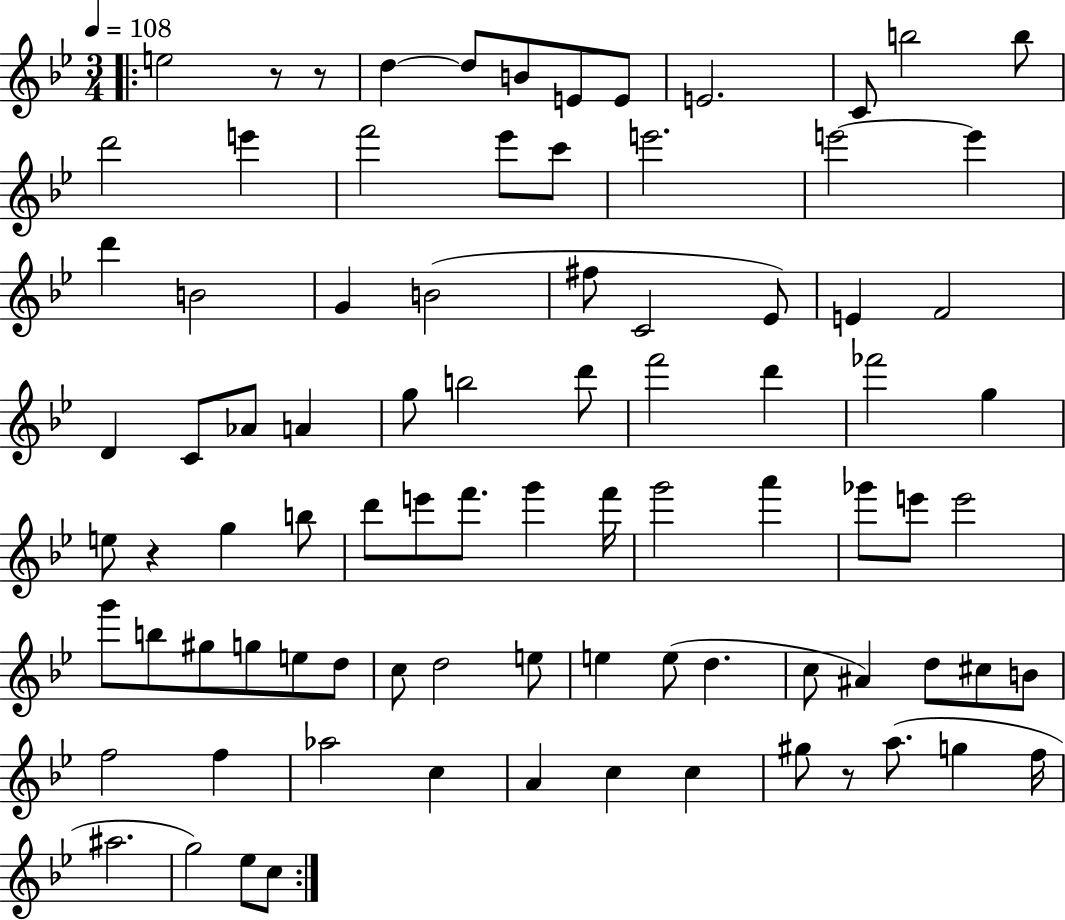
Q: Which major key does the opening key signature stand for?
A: Bb major